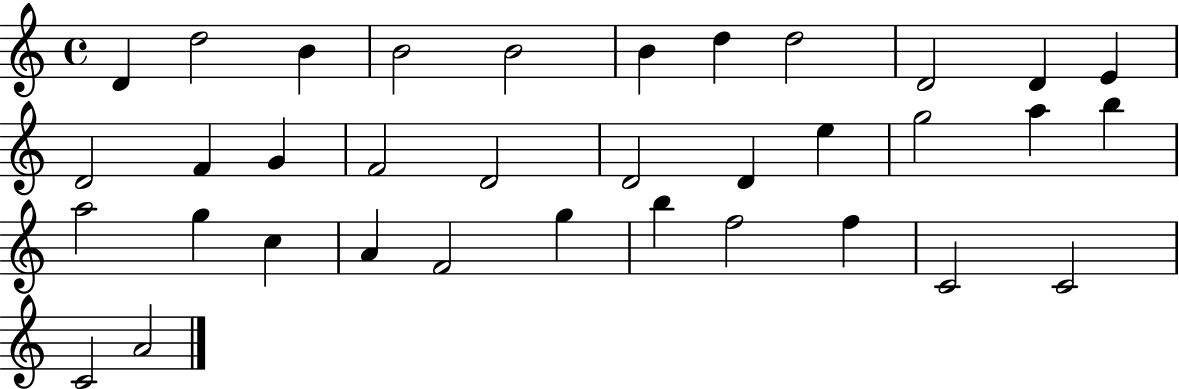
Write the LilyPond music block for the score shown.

{
  \clef treble
  \time 4/4
  \defaultTimeSignature
  \key c \major
  d'4 d''2 b'4 | b'2 b'2 | b'4 d''4 d''2 | d'2 d'4 e'4 | \break d'2 f'4 g'4 | f'2 d'2 | d'2 d'4 e''4 | g''2 a''4 b''4 | \break a''2 g''4 c''4 | a'4 f'2 g''4 | b''4 f''2 f''4 | c'2 c'2 | \break c'2 a'2 | \bar "|."
}